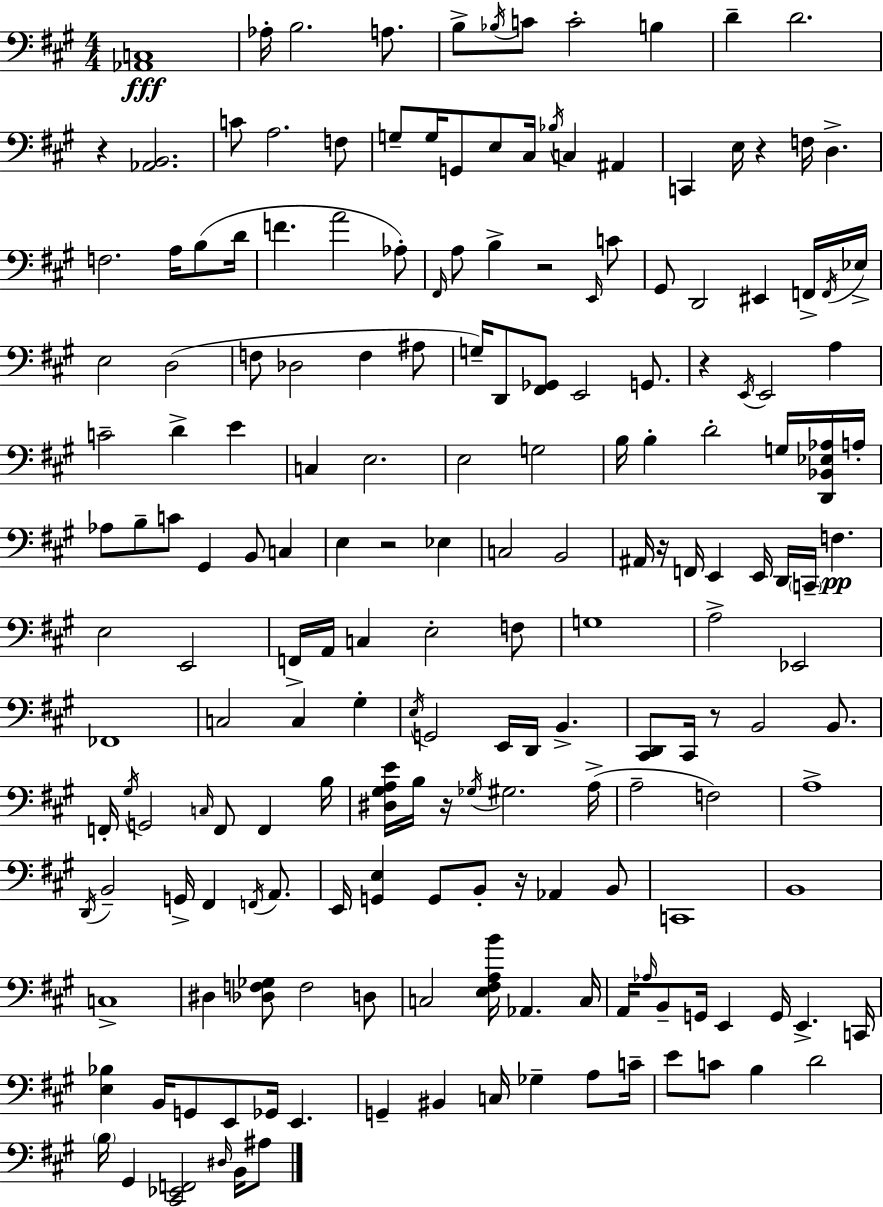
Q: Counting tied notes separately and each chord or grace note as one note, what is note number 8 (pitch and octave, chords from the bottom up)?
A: C4